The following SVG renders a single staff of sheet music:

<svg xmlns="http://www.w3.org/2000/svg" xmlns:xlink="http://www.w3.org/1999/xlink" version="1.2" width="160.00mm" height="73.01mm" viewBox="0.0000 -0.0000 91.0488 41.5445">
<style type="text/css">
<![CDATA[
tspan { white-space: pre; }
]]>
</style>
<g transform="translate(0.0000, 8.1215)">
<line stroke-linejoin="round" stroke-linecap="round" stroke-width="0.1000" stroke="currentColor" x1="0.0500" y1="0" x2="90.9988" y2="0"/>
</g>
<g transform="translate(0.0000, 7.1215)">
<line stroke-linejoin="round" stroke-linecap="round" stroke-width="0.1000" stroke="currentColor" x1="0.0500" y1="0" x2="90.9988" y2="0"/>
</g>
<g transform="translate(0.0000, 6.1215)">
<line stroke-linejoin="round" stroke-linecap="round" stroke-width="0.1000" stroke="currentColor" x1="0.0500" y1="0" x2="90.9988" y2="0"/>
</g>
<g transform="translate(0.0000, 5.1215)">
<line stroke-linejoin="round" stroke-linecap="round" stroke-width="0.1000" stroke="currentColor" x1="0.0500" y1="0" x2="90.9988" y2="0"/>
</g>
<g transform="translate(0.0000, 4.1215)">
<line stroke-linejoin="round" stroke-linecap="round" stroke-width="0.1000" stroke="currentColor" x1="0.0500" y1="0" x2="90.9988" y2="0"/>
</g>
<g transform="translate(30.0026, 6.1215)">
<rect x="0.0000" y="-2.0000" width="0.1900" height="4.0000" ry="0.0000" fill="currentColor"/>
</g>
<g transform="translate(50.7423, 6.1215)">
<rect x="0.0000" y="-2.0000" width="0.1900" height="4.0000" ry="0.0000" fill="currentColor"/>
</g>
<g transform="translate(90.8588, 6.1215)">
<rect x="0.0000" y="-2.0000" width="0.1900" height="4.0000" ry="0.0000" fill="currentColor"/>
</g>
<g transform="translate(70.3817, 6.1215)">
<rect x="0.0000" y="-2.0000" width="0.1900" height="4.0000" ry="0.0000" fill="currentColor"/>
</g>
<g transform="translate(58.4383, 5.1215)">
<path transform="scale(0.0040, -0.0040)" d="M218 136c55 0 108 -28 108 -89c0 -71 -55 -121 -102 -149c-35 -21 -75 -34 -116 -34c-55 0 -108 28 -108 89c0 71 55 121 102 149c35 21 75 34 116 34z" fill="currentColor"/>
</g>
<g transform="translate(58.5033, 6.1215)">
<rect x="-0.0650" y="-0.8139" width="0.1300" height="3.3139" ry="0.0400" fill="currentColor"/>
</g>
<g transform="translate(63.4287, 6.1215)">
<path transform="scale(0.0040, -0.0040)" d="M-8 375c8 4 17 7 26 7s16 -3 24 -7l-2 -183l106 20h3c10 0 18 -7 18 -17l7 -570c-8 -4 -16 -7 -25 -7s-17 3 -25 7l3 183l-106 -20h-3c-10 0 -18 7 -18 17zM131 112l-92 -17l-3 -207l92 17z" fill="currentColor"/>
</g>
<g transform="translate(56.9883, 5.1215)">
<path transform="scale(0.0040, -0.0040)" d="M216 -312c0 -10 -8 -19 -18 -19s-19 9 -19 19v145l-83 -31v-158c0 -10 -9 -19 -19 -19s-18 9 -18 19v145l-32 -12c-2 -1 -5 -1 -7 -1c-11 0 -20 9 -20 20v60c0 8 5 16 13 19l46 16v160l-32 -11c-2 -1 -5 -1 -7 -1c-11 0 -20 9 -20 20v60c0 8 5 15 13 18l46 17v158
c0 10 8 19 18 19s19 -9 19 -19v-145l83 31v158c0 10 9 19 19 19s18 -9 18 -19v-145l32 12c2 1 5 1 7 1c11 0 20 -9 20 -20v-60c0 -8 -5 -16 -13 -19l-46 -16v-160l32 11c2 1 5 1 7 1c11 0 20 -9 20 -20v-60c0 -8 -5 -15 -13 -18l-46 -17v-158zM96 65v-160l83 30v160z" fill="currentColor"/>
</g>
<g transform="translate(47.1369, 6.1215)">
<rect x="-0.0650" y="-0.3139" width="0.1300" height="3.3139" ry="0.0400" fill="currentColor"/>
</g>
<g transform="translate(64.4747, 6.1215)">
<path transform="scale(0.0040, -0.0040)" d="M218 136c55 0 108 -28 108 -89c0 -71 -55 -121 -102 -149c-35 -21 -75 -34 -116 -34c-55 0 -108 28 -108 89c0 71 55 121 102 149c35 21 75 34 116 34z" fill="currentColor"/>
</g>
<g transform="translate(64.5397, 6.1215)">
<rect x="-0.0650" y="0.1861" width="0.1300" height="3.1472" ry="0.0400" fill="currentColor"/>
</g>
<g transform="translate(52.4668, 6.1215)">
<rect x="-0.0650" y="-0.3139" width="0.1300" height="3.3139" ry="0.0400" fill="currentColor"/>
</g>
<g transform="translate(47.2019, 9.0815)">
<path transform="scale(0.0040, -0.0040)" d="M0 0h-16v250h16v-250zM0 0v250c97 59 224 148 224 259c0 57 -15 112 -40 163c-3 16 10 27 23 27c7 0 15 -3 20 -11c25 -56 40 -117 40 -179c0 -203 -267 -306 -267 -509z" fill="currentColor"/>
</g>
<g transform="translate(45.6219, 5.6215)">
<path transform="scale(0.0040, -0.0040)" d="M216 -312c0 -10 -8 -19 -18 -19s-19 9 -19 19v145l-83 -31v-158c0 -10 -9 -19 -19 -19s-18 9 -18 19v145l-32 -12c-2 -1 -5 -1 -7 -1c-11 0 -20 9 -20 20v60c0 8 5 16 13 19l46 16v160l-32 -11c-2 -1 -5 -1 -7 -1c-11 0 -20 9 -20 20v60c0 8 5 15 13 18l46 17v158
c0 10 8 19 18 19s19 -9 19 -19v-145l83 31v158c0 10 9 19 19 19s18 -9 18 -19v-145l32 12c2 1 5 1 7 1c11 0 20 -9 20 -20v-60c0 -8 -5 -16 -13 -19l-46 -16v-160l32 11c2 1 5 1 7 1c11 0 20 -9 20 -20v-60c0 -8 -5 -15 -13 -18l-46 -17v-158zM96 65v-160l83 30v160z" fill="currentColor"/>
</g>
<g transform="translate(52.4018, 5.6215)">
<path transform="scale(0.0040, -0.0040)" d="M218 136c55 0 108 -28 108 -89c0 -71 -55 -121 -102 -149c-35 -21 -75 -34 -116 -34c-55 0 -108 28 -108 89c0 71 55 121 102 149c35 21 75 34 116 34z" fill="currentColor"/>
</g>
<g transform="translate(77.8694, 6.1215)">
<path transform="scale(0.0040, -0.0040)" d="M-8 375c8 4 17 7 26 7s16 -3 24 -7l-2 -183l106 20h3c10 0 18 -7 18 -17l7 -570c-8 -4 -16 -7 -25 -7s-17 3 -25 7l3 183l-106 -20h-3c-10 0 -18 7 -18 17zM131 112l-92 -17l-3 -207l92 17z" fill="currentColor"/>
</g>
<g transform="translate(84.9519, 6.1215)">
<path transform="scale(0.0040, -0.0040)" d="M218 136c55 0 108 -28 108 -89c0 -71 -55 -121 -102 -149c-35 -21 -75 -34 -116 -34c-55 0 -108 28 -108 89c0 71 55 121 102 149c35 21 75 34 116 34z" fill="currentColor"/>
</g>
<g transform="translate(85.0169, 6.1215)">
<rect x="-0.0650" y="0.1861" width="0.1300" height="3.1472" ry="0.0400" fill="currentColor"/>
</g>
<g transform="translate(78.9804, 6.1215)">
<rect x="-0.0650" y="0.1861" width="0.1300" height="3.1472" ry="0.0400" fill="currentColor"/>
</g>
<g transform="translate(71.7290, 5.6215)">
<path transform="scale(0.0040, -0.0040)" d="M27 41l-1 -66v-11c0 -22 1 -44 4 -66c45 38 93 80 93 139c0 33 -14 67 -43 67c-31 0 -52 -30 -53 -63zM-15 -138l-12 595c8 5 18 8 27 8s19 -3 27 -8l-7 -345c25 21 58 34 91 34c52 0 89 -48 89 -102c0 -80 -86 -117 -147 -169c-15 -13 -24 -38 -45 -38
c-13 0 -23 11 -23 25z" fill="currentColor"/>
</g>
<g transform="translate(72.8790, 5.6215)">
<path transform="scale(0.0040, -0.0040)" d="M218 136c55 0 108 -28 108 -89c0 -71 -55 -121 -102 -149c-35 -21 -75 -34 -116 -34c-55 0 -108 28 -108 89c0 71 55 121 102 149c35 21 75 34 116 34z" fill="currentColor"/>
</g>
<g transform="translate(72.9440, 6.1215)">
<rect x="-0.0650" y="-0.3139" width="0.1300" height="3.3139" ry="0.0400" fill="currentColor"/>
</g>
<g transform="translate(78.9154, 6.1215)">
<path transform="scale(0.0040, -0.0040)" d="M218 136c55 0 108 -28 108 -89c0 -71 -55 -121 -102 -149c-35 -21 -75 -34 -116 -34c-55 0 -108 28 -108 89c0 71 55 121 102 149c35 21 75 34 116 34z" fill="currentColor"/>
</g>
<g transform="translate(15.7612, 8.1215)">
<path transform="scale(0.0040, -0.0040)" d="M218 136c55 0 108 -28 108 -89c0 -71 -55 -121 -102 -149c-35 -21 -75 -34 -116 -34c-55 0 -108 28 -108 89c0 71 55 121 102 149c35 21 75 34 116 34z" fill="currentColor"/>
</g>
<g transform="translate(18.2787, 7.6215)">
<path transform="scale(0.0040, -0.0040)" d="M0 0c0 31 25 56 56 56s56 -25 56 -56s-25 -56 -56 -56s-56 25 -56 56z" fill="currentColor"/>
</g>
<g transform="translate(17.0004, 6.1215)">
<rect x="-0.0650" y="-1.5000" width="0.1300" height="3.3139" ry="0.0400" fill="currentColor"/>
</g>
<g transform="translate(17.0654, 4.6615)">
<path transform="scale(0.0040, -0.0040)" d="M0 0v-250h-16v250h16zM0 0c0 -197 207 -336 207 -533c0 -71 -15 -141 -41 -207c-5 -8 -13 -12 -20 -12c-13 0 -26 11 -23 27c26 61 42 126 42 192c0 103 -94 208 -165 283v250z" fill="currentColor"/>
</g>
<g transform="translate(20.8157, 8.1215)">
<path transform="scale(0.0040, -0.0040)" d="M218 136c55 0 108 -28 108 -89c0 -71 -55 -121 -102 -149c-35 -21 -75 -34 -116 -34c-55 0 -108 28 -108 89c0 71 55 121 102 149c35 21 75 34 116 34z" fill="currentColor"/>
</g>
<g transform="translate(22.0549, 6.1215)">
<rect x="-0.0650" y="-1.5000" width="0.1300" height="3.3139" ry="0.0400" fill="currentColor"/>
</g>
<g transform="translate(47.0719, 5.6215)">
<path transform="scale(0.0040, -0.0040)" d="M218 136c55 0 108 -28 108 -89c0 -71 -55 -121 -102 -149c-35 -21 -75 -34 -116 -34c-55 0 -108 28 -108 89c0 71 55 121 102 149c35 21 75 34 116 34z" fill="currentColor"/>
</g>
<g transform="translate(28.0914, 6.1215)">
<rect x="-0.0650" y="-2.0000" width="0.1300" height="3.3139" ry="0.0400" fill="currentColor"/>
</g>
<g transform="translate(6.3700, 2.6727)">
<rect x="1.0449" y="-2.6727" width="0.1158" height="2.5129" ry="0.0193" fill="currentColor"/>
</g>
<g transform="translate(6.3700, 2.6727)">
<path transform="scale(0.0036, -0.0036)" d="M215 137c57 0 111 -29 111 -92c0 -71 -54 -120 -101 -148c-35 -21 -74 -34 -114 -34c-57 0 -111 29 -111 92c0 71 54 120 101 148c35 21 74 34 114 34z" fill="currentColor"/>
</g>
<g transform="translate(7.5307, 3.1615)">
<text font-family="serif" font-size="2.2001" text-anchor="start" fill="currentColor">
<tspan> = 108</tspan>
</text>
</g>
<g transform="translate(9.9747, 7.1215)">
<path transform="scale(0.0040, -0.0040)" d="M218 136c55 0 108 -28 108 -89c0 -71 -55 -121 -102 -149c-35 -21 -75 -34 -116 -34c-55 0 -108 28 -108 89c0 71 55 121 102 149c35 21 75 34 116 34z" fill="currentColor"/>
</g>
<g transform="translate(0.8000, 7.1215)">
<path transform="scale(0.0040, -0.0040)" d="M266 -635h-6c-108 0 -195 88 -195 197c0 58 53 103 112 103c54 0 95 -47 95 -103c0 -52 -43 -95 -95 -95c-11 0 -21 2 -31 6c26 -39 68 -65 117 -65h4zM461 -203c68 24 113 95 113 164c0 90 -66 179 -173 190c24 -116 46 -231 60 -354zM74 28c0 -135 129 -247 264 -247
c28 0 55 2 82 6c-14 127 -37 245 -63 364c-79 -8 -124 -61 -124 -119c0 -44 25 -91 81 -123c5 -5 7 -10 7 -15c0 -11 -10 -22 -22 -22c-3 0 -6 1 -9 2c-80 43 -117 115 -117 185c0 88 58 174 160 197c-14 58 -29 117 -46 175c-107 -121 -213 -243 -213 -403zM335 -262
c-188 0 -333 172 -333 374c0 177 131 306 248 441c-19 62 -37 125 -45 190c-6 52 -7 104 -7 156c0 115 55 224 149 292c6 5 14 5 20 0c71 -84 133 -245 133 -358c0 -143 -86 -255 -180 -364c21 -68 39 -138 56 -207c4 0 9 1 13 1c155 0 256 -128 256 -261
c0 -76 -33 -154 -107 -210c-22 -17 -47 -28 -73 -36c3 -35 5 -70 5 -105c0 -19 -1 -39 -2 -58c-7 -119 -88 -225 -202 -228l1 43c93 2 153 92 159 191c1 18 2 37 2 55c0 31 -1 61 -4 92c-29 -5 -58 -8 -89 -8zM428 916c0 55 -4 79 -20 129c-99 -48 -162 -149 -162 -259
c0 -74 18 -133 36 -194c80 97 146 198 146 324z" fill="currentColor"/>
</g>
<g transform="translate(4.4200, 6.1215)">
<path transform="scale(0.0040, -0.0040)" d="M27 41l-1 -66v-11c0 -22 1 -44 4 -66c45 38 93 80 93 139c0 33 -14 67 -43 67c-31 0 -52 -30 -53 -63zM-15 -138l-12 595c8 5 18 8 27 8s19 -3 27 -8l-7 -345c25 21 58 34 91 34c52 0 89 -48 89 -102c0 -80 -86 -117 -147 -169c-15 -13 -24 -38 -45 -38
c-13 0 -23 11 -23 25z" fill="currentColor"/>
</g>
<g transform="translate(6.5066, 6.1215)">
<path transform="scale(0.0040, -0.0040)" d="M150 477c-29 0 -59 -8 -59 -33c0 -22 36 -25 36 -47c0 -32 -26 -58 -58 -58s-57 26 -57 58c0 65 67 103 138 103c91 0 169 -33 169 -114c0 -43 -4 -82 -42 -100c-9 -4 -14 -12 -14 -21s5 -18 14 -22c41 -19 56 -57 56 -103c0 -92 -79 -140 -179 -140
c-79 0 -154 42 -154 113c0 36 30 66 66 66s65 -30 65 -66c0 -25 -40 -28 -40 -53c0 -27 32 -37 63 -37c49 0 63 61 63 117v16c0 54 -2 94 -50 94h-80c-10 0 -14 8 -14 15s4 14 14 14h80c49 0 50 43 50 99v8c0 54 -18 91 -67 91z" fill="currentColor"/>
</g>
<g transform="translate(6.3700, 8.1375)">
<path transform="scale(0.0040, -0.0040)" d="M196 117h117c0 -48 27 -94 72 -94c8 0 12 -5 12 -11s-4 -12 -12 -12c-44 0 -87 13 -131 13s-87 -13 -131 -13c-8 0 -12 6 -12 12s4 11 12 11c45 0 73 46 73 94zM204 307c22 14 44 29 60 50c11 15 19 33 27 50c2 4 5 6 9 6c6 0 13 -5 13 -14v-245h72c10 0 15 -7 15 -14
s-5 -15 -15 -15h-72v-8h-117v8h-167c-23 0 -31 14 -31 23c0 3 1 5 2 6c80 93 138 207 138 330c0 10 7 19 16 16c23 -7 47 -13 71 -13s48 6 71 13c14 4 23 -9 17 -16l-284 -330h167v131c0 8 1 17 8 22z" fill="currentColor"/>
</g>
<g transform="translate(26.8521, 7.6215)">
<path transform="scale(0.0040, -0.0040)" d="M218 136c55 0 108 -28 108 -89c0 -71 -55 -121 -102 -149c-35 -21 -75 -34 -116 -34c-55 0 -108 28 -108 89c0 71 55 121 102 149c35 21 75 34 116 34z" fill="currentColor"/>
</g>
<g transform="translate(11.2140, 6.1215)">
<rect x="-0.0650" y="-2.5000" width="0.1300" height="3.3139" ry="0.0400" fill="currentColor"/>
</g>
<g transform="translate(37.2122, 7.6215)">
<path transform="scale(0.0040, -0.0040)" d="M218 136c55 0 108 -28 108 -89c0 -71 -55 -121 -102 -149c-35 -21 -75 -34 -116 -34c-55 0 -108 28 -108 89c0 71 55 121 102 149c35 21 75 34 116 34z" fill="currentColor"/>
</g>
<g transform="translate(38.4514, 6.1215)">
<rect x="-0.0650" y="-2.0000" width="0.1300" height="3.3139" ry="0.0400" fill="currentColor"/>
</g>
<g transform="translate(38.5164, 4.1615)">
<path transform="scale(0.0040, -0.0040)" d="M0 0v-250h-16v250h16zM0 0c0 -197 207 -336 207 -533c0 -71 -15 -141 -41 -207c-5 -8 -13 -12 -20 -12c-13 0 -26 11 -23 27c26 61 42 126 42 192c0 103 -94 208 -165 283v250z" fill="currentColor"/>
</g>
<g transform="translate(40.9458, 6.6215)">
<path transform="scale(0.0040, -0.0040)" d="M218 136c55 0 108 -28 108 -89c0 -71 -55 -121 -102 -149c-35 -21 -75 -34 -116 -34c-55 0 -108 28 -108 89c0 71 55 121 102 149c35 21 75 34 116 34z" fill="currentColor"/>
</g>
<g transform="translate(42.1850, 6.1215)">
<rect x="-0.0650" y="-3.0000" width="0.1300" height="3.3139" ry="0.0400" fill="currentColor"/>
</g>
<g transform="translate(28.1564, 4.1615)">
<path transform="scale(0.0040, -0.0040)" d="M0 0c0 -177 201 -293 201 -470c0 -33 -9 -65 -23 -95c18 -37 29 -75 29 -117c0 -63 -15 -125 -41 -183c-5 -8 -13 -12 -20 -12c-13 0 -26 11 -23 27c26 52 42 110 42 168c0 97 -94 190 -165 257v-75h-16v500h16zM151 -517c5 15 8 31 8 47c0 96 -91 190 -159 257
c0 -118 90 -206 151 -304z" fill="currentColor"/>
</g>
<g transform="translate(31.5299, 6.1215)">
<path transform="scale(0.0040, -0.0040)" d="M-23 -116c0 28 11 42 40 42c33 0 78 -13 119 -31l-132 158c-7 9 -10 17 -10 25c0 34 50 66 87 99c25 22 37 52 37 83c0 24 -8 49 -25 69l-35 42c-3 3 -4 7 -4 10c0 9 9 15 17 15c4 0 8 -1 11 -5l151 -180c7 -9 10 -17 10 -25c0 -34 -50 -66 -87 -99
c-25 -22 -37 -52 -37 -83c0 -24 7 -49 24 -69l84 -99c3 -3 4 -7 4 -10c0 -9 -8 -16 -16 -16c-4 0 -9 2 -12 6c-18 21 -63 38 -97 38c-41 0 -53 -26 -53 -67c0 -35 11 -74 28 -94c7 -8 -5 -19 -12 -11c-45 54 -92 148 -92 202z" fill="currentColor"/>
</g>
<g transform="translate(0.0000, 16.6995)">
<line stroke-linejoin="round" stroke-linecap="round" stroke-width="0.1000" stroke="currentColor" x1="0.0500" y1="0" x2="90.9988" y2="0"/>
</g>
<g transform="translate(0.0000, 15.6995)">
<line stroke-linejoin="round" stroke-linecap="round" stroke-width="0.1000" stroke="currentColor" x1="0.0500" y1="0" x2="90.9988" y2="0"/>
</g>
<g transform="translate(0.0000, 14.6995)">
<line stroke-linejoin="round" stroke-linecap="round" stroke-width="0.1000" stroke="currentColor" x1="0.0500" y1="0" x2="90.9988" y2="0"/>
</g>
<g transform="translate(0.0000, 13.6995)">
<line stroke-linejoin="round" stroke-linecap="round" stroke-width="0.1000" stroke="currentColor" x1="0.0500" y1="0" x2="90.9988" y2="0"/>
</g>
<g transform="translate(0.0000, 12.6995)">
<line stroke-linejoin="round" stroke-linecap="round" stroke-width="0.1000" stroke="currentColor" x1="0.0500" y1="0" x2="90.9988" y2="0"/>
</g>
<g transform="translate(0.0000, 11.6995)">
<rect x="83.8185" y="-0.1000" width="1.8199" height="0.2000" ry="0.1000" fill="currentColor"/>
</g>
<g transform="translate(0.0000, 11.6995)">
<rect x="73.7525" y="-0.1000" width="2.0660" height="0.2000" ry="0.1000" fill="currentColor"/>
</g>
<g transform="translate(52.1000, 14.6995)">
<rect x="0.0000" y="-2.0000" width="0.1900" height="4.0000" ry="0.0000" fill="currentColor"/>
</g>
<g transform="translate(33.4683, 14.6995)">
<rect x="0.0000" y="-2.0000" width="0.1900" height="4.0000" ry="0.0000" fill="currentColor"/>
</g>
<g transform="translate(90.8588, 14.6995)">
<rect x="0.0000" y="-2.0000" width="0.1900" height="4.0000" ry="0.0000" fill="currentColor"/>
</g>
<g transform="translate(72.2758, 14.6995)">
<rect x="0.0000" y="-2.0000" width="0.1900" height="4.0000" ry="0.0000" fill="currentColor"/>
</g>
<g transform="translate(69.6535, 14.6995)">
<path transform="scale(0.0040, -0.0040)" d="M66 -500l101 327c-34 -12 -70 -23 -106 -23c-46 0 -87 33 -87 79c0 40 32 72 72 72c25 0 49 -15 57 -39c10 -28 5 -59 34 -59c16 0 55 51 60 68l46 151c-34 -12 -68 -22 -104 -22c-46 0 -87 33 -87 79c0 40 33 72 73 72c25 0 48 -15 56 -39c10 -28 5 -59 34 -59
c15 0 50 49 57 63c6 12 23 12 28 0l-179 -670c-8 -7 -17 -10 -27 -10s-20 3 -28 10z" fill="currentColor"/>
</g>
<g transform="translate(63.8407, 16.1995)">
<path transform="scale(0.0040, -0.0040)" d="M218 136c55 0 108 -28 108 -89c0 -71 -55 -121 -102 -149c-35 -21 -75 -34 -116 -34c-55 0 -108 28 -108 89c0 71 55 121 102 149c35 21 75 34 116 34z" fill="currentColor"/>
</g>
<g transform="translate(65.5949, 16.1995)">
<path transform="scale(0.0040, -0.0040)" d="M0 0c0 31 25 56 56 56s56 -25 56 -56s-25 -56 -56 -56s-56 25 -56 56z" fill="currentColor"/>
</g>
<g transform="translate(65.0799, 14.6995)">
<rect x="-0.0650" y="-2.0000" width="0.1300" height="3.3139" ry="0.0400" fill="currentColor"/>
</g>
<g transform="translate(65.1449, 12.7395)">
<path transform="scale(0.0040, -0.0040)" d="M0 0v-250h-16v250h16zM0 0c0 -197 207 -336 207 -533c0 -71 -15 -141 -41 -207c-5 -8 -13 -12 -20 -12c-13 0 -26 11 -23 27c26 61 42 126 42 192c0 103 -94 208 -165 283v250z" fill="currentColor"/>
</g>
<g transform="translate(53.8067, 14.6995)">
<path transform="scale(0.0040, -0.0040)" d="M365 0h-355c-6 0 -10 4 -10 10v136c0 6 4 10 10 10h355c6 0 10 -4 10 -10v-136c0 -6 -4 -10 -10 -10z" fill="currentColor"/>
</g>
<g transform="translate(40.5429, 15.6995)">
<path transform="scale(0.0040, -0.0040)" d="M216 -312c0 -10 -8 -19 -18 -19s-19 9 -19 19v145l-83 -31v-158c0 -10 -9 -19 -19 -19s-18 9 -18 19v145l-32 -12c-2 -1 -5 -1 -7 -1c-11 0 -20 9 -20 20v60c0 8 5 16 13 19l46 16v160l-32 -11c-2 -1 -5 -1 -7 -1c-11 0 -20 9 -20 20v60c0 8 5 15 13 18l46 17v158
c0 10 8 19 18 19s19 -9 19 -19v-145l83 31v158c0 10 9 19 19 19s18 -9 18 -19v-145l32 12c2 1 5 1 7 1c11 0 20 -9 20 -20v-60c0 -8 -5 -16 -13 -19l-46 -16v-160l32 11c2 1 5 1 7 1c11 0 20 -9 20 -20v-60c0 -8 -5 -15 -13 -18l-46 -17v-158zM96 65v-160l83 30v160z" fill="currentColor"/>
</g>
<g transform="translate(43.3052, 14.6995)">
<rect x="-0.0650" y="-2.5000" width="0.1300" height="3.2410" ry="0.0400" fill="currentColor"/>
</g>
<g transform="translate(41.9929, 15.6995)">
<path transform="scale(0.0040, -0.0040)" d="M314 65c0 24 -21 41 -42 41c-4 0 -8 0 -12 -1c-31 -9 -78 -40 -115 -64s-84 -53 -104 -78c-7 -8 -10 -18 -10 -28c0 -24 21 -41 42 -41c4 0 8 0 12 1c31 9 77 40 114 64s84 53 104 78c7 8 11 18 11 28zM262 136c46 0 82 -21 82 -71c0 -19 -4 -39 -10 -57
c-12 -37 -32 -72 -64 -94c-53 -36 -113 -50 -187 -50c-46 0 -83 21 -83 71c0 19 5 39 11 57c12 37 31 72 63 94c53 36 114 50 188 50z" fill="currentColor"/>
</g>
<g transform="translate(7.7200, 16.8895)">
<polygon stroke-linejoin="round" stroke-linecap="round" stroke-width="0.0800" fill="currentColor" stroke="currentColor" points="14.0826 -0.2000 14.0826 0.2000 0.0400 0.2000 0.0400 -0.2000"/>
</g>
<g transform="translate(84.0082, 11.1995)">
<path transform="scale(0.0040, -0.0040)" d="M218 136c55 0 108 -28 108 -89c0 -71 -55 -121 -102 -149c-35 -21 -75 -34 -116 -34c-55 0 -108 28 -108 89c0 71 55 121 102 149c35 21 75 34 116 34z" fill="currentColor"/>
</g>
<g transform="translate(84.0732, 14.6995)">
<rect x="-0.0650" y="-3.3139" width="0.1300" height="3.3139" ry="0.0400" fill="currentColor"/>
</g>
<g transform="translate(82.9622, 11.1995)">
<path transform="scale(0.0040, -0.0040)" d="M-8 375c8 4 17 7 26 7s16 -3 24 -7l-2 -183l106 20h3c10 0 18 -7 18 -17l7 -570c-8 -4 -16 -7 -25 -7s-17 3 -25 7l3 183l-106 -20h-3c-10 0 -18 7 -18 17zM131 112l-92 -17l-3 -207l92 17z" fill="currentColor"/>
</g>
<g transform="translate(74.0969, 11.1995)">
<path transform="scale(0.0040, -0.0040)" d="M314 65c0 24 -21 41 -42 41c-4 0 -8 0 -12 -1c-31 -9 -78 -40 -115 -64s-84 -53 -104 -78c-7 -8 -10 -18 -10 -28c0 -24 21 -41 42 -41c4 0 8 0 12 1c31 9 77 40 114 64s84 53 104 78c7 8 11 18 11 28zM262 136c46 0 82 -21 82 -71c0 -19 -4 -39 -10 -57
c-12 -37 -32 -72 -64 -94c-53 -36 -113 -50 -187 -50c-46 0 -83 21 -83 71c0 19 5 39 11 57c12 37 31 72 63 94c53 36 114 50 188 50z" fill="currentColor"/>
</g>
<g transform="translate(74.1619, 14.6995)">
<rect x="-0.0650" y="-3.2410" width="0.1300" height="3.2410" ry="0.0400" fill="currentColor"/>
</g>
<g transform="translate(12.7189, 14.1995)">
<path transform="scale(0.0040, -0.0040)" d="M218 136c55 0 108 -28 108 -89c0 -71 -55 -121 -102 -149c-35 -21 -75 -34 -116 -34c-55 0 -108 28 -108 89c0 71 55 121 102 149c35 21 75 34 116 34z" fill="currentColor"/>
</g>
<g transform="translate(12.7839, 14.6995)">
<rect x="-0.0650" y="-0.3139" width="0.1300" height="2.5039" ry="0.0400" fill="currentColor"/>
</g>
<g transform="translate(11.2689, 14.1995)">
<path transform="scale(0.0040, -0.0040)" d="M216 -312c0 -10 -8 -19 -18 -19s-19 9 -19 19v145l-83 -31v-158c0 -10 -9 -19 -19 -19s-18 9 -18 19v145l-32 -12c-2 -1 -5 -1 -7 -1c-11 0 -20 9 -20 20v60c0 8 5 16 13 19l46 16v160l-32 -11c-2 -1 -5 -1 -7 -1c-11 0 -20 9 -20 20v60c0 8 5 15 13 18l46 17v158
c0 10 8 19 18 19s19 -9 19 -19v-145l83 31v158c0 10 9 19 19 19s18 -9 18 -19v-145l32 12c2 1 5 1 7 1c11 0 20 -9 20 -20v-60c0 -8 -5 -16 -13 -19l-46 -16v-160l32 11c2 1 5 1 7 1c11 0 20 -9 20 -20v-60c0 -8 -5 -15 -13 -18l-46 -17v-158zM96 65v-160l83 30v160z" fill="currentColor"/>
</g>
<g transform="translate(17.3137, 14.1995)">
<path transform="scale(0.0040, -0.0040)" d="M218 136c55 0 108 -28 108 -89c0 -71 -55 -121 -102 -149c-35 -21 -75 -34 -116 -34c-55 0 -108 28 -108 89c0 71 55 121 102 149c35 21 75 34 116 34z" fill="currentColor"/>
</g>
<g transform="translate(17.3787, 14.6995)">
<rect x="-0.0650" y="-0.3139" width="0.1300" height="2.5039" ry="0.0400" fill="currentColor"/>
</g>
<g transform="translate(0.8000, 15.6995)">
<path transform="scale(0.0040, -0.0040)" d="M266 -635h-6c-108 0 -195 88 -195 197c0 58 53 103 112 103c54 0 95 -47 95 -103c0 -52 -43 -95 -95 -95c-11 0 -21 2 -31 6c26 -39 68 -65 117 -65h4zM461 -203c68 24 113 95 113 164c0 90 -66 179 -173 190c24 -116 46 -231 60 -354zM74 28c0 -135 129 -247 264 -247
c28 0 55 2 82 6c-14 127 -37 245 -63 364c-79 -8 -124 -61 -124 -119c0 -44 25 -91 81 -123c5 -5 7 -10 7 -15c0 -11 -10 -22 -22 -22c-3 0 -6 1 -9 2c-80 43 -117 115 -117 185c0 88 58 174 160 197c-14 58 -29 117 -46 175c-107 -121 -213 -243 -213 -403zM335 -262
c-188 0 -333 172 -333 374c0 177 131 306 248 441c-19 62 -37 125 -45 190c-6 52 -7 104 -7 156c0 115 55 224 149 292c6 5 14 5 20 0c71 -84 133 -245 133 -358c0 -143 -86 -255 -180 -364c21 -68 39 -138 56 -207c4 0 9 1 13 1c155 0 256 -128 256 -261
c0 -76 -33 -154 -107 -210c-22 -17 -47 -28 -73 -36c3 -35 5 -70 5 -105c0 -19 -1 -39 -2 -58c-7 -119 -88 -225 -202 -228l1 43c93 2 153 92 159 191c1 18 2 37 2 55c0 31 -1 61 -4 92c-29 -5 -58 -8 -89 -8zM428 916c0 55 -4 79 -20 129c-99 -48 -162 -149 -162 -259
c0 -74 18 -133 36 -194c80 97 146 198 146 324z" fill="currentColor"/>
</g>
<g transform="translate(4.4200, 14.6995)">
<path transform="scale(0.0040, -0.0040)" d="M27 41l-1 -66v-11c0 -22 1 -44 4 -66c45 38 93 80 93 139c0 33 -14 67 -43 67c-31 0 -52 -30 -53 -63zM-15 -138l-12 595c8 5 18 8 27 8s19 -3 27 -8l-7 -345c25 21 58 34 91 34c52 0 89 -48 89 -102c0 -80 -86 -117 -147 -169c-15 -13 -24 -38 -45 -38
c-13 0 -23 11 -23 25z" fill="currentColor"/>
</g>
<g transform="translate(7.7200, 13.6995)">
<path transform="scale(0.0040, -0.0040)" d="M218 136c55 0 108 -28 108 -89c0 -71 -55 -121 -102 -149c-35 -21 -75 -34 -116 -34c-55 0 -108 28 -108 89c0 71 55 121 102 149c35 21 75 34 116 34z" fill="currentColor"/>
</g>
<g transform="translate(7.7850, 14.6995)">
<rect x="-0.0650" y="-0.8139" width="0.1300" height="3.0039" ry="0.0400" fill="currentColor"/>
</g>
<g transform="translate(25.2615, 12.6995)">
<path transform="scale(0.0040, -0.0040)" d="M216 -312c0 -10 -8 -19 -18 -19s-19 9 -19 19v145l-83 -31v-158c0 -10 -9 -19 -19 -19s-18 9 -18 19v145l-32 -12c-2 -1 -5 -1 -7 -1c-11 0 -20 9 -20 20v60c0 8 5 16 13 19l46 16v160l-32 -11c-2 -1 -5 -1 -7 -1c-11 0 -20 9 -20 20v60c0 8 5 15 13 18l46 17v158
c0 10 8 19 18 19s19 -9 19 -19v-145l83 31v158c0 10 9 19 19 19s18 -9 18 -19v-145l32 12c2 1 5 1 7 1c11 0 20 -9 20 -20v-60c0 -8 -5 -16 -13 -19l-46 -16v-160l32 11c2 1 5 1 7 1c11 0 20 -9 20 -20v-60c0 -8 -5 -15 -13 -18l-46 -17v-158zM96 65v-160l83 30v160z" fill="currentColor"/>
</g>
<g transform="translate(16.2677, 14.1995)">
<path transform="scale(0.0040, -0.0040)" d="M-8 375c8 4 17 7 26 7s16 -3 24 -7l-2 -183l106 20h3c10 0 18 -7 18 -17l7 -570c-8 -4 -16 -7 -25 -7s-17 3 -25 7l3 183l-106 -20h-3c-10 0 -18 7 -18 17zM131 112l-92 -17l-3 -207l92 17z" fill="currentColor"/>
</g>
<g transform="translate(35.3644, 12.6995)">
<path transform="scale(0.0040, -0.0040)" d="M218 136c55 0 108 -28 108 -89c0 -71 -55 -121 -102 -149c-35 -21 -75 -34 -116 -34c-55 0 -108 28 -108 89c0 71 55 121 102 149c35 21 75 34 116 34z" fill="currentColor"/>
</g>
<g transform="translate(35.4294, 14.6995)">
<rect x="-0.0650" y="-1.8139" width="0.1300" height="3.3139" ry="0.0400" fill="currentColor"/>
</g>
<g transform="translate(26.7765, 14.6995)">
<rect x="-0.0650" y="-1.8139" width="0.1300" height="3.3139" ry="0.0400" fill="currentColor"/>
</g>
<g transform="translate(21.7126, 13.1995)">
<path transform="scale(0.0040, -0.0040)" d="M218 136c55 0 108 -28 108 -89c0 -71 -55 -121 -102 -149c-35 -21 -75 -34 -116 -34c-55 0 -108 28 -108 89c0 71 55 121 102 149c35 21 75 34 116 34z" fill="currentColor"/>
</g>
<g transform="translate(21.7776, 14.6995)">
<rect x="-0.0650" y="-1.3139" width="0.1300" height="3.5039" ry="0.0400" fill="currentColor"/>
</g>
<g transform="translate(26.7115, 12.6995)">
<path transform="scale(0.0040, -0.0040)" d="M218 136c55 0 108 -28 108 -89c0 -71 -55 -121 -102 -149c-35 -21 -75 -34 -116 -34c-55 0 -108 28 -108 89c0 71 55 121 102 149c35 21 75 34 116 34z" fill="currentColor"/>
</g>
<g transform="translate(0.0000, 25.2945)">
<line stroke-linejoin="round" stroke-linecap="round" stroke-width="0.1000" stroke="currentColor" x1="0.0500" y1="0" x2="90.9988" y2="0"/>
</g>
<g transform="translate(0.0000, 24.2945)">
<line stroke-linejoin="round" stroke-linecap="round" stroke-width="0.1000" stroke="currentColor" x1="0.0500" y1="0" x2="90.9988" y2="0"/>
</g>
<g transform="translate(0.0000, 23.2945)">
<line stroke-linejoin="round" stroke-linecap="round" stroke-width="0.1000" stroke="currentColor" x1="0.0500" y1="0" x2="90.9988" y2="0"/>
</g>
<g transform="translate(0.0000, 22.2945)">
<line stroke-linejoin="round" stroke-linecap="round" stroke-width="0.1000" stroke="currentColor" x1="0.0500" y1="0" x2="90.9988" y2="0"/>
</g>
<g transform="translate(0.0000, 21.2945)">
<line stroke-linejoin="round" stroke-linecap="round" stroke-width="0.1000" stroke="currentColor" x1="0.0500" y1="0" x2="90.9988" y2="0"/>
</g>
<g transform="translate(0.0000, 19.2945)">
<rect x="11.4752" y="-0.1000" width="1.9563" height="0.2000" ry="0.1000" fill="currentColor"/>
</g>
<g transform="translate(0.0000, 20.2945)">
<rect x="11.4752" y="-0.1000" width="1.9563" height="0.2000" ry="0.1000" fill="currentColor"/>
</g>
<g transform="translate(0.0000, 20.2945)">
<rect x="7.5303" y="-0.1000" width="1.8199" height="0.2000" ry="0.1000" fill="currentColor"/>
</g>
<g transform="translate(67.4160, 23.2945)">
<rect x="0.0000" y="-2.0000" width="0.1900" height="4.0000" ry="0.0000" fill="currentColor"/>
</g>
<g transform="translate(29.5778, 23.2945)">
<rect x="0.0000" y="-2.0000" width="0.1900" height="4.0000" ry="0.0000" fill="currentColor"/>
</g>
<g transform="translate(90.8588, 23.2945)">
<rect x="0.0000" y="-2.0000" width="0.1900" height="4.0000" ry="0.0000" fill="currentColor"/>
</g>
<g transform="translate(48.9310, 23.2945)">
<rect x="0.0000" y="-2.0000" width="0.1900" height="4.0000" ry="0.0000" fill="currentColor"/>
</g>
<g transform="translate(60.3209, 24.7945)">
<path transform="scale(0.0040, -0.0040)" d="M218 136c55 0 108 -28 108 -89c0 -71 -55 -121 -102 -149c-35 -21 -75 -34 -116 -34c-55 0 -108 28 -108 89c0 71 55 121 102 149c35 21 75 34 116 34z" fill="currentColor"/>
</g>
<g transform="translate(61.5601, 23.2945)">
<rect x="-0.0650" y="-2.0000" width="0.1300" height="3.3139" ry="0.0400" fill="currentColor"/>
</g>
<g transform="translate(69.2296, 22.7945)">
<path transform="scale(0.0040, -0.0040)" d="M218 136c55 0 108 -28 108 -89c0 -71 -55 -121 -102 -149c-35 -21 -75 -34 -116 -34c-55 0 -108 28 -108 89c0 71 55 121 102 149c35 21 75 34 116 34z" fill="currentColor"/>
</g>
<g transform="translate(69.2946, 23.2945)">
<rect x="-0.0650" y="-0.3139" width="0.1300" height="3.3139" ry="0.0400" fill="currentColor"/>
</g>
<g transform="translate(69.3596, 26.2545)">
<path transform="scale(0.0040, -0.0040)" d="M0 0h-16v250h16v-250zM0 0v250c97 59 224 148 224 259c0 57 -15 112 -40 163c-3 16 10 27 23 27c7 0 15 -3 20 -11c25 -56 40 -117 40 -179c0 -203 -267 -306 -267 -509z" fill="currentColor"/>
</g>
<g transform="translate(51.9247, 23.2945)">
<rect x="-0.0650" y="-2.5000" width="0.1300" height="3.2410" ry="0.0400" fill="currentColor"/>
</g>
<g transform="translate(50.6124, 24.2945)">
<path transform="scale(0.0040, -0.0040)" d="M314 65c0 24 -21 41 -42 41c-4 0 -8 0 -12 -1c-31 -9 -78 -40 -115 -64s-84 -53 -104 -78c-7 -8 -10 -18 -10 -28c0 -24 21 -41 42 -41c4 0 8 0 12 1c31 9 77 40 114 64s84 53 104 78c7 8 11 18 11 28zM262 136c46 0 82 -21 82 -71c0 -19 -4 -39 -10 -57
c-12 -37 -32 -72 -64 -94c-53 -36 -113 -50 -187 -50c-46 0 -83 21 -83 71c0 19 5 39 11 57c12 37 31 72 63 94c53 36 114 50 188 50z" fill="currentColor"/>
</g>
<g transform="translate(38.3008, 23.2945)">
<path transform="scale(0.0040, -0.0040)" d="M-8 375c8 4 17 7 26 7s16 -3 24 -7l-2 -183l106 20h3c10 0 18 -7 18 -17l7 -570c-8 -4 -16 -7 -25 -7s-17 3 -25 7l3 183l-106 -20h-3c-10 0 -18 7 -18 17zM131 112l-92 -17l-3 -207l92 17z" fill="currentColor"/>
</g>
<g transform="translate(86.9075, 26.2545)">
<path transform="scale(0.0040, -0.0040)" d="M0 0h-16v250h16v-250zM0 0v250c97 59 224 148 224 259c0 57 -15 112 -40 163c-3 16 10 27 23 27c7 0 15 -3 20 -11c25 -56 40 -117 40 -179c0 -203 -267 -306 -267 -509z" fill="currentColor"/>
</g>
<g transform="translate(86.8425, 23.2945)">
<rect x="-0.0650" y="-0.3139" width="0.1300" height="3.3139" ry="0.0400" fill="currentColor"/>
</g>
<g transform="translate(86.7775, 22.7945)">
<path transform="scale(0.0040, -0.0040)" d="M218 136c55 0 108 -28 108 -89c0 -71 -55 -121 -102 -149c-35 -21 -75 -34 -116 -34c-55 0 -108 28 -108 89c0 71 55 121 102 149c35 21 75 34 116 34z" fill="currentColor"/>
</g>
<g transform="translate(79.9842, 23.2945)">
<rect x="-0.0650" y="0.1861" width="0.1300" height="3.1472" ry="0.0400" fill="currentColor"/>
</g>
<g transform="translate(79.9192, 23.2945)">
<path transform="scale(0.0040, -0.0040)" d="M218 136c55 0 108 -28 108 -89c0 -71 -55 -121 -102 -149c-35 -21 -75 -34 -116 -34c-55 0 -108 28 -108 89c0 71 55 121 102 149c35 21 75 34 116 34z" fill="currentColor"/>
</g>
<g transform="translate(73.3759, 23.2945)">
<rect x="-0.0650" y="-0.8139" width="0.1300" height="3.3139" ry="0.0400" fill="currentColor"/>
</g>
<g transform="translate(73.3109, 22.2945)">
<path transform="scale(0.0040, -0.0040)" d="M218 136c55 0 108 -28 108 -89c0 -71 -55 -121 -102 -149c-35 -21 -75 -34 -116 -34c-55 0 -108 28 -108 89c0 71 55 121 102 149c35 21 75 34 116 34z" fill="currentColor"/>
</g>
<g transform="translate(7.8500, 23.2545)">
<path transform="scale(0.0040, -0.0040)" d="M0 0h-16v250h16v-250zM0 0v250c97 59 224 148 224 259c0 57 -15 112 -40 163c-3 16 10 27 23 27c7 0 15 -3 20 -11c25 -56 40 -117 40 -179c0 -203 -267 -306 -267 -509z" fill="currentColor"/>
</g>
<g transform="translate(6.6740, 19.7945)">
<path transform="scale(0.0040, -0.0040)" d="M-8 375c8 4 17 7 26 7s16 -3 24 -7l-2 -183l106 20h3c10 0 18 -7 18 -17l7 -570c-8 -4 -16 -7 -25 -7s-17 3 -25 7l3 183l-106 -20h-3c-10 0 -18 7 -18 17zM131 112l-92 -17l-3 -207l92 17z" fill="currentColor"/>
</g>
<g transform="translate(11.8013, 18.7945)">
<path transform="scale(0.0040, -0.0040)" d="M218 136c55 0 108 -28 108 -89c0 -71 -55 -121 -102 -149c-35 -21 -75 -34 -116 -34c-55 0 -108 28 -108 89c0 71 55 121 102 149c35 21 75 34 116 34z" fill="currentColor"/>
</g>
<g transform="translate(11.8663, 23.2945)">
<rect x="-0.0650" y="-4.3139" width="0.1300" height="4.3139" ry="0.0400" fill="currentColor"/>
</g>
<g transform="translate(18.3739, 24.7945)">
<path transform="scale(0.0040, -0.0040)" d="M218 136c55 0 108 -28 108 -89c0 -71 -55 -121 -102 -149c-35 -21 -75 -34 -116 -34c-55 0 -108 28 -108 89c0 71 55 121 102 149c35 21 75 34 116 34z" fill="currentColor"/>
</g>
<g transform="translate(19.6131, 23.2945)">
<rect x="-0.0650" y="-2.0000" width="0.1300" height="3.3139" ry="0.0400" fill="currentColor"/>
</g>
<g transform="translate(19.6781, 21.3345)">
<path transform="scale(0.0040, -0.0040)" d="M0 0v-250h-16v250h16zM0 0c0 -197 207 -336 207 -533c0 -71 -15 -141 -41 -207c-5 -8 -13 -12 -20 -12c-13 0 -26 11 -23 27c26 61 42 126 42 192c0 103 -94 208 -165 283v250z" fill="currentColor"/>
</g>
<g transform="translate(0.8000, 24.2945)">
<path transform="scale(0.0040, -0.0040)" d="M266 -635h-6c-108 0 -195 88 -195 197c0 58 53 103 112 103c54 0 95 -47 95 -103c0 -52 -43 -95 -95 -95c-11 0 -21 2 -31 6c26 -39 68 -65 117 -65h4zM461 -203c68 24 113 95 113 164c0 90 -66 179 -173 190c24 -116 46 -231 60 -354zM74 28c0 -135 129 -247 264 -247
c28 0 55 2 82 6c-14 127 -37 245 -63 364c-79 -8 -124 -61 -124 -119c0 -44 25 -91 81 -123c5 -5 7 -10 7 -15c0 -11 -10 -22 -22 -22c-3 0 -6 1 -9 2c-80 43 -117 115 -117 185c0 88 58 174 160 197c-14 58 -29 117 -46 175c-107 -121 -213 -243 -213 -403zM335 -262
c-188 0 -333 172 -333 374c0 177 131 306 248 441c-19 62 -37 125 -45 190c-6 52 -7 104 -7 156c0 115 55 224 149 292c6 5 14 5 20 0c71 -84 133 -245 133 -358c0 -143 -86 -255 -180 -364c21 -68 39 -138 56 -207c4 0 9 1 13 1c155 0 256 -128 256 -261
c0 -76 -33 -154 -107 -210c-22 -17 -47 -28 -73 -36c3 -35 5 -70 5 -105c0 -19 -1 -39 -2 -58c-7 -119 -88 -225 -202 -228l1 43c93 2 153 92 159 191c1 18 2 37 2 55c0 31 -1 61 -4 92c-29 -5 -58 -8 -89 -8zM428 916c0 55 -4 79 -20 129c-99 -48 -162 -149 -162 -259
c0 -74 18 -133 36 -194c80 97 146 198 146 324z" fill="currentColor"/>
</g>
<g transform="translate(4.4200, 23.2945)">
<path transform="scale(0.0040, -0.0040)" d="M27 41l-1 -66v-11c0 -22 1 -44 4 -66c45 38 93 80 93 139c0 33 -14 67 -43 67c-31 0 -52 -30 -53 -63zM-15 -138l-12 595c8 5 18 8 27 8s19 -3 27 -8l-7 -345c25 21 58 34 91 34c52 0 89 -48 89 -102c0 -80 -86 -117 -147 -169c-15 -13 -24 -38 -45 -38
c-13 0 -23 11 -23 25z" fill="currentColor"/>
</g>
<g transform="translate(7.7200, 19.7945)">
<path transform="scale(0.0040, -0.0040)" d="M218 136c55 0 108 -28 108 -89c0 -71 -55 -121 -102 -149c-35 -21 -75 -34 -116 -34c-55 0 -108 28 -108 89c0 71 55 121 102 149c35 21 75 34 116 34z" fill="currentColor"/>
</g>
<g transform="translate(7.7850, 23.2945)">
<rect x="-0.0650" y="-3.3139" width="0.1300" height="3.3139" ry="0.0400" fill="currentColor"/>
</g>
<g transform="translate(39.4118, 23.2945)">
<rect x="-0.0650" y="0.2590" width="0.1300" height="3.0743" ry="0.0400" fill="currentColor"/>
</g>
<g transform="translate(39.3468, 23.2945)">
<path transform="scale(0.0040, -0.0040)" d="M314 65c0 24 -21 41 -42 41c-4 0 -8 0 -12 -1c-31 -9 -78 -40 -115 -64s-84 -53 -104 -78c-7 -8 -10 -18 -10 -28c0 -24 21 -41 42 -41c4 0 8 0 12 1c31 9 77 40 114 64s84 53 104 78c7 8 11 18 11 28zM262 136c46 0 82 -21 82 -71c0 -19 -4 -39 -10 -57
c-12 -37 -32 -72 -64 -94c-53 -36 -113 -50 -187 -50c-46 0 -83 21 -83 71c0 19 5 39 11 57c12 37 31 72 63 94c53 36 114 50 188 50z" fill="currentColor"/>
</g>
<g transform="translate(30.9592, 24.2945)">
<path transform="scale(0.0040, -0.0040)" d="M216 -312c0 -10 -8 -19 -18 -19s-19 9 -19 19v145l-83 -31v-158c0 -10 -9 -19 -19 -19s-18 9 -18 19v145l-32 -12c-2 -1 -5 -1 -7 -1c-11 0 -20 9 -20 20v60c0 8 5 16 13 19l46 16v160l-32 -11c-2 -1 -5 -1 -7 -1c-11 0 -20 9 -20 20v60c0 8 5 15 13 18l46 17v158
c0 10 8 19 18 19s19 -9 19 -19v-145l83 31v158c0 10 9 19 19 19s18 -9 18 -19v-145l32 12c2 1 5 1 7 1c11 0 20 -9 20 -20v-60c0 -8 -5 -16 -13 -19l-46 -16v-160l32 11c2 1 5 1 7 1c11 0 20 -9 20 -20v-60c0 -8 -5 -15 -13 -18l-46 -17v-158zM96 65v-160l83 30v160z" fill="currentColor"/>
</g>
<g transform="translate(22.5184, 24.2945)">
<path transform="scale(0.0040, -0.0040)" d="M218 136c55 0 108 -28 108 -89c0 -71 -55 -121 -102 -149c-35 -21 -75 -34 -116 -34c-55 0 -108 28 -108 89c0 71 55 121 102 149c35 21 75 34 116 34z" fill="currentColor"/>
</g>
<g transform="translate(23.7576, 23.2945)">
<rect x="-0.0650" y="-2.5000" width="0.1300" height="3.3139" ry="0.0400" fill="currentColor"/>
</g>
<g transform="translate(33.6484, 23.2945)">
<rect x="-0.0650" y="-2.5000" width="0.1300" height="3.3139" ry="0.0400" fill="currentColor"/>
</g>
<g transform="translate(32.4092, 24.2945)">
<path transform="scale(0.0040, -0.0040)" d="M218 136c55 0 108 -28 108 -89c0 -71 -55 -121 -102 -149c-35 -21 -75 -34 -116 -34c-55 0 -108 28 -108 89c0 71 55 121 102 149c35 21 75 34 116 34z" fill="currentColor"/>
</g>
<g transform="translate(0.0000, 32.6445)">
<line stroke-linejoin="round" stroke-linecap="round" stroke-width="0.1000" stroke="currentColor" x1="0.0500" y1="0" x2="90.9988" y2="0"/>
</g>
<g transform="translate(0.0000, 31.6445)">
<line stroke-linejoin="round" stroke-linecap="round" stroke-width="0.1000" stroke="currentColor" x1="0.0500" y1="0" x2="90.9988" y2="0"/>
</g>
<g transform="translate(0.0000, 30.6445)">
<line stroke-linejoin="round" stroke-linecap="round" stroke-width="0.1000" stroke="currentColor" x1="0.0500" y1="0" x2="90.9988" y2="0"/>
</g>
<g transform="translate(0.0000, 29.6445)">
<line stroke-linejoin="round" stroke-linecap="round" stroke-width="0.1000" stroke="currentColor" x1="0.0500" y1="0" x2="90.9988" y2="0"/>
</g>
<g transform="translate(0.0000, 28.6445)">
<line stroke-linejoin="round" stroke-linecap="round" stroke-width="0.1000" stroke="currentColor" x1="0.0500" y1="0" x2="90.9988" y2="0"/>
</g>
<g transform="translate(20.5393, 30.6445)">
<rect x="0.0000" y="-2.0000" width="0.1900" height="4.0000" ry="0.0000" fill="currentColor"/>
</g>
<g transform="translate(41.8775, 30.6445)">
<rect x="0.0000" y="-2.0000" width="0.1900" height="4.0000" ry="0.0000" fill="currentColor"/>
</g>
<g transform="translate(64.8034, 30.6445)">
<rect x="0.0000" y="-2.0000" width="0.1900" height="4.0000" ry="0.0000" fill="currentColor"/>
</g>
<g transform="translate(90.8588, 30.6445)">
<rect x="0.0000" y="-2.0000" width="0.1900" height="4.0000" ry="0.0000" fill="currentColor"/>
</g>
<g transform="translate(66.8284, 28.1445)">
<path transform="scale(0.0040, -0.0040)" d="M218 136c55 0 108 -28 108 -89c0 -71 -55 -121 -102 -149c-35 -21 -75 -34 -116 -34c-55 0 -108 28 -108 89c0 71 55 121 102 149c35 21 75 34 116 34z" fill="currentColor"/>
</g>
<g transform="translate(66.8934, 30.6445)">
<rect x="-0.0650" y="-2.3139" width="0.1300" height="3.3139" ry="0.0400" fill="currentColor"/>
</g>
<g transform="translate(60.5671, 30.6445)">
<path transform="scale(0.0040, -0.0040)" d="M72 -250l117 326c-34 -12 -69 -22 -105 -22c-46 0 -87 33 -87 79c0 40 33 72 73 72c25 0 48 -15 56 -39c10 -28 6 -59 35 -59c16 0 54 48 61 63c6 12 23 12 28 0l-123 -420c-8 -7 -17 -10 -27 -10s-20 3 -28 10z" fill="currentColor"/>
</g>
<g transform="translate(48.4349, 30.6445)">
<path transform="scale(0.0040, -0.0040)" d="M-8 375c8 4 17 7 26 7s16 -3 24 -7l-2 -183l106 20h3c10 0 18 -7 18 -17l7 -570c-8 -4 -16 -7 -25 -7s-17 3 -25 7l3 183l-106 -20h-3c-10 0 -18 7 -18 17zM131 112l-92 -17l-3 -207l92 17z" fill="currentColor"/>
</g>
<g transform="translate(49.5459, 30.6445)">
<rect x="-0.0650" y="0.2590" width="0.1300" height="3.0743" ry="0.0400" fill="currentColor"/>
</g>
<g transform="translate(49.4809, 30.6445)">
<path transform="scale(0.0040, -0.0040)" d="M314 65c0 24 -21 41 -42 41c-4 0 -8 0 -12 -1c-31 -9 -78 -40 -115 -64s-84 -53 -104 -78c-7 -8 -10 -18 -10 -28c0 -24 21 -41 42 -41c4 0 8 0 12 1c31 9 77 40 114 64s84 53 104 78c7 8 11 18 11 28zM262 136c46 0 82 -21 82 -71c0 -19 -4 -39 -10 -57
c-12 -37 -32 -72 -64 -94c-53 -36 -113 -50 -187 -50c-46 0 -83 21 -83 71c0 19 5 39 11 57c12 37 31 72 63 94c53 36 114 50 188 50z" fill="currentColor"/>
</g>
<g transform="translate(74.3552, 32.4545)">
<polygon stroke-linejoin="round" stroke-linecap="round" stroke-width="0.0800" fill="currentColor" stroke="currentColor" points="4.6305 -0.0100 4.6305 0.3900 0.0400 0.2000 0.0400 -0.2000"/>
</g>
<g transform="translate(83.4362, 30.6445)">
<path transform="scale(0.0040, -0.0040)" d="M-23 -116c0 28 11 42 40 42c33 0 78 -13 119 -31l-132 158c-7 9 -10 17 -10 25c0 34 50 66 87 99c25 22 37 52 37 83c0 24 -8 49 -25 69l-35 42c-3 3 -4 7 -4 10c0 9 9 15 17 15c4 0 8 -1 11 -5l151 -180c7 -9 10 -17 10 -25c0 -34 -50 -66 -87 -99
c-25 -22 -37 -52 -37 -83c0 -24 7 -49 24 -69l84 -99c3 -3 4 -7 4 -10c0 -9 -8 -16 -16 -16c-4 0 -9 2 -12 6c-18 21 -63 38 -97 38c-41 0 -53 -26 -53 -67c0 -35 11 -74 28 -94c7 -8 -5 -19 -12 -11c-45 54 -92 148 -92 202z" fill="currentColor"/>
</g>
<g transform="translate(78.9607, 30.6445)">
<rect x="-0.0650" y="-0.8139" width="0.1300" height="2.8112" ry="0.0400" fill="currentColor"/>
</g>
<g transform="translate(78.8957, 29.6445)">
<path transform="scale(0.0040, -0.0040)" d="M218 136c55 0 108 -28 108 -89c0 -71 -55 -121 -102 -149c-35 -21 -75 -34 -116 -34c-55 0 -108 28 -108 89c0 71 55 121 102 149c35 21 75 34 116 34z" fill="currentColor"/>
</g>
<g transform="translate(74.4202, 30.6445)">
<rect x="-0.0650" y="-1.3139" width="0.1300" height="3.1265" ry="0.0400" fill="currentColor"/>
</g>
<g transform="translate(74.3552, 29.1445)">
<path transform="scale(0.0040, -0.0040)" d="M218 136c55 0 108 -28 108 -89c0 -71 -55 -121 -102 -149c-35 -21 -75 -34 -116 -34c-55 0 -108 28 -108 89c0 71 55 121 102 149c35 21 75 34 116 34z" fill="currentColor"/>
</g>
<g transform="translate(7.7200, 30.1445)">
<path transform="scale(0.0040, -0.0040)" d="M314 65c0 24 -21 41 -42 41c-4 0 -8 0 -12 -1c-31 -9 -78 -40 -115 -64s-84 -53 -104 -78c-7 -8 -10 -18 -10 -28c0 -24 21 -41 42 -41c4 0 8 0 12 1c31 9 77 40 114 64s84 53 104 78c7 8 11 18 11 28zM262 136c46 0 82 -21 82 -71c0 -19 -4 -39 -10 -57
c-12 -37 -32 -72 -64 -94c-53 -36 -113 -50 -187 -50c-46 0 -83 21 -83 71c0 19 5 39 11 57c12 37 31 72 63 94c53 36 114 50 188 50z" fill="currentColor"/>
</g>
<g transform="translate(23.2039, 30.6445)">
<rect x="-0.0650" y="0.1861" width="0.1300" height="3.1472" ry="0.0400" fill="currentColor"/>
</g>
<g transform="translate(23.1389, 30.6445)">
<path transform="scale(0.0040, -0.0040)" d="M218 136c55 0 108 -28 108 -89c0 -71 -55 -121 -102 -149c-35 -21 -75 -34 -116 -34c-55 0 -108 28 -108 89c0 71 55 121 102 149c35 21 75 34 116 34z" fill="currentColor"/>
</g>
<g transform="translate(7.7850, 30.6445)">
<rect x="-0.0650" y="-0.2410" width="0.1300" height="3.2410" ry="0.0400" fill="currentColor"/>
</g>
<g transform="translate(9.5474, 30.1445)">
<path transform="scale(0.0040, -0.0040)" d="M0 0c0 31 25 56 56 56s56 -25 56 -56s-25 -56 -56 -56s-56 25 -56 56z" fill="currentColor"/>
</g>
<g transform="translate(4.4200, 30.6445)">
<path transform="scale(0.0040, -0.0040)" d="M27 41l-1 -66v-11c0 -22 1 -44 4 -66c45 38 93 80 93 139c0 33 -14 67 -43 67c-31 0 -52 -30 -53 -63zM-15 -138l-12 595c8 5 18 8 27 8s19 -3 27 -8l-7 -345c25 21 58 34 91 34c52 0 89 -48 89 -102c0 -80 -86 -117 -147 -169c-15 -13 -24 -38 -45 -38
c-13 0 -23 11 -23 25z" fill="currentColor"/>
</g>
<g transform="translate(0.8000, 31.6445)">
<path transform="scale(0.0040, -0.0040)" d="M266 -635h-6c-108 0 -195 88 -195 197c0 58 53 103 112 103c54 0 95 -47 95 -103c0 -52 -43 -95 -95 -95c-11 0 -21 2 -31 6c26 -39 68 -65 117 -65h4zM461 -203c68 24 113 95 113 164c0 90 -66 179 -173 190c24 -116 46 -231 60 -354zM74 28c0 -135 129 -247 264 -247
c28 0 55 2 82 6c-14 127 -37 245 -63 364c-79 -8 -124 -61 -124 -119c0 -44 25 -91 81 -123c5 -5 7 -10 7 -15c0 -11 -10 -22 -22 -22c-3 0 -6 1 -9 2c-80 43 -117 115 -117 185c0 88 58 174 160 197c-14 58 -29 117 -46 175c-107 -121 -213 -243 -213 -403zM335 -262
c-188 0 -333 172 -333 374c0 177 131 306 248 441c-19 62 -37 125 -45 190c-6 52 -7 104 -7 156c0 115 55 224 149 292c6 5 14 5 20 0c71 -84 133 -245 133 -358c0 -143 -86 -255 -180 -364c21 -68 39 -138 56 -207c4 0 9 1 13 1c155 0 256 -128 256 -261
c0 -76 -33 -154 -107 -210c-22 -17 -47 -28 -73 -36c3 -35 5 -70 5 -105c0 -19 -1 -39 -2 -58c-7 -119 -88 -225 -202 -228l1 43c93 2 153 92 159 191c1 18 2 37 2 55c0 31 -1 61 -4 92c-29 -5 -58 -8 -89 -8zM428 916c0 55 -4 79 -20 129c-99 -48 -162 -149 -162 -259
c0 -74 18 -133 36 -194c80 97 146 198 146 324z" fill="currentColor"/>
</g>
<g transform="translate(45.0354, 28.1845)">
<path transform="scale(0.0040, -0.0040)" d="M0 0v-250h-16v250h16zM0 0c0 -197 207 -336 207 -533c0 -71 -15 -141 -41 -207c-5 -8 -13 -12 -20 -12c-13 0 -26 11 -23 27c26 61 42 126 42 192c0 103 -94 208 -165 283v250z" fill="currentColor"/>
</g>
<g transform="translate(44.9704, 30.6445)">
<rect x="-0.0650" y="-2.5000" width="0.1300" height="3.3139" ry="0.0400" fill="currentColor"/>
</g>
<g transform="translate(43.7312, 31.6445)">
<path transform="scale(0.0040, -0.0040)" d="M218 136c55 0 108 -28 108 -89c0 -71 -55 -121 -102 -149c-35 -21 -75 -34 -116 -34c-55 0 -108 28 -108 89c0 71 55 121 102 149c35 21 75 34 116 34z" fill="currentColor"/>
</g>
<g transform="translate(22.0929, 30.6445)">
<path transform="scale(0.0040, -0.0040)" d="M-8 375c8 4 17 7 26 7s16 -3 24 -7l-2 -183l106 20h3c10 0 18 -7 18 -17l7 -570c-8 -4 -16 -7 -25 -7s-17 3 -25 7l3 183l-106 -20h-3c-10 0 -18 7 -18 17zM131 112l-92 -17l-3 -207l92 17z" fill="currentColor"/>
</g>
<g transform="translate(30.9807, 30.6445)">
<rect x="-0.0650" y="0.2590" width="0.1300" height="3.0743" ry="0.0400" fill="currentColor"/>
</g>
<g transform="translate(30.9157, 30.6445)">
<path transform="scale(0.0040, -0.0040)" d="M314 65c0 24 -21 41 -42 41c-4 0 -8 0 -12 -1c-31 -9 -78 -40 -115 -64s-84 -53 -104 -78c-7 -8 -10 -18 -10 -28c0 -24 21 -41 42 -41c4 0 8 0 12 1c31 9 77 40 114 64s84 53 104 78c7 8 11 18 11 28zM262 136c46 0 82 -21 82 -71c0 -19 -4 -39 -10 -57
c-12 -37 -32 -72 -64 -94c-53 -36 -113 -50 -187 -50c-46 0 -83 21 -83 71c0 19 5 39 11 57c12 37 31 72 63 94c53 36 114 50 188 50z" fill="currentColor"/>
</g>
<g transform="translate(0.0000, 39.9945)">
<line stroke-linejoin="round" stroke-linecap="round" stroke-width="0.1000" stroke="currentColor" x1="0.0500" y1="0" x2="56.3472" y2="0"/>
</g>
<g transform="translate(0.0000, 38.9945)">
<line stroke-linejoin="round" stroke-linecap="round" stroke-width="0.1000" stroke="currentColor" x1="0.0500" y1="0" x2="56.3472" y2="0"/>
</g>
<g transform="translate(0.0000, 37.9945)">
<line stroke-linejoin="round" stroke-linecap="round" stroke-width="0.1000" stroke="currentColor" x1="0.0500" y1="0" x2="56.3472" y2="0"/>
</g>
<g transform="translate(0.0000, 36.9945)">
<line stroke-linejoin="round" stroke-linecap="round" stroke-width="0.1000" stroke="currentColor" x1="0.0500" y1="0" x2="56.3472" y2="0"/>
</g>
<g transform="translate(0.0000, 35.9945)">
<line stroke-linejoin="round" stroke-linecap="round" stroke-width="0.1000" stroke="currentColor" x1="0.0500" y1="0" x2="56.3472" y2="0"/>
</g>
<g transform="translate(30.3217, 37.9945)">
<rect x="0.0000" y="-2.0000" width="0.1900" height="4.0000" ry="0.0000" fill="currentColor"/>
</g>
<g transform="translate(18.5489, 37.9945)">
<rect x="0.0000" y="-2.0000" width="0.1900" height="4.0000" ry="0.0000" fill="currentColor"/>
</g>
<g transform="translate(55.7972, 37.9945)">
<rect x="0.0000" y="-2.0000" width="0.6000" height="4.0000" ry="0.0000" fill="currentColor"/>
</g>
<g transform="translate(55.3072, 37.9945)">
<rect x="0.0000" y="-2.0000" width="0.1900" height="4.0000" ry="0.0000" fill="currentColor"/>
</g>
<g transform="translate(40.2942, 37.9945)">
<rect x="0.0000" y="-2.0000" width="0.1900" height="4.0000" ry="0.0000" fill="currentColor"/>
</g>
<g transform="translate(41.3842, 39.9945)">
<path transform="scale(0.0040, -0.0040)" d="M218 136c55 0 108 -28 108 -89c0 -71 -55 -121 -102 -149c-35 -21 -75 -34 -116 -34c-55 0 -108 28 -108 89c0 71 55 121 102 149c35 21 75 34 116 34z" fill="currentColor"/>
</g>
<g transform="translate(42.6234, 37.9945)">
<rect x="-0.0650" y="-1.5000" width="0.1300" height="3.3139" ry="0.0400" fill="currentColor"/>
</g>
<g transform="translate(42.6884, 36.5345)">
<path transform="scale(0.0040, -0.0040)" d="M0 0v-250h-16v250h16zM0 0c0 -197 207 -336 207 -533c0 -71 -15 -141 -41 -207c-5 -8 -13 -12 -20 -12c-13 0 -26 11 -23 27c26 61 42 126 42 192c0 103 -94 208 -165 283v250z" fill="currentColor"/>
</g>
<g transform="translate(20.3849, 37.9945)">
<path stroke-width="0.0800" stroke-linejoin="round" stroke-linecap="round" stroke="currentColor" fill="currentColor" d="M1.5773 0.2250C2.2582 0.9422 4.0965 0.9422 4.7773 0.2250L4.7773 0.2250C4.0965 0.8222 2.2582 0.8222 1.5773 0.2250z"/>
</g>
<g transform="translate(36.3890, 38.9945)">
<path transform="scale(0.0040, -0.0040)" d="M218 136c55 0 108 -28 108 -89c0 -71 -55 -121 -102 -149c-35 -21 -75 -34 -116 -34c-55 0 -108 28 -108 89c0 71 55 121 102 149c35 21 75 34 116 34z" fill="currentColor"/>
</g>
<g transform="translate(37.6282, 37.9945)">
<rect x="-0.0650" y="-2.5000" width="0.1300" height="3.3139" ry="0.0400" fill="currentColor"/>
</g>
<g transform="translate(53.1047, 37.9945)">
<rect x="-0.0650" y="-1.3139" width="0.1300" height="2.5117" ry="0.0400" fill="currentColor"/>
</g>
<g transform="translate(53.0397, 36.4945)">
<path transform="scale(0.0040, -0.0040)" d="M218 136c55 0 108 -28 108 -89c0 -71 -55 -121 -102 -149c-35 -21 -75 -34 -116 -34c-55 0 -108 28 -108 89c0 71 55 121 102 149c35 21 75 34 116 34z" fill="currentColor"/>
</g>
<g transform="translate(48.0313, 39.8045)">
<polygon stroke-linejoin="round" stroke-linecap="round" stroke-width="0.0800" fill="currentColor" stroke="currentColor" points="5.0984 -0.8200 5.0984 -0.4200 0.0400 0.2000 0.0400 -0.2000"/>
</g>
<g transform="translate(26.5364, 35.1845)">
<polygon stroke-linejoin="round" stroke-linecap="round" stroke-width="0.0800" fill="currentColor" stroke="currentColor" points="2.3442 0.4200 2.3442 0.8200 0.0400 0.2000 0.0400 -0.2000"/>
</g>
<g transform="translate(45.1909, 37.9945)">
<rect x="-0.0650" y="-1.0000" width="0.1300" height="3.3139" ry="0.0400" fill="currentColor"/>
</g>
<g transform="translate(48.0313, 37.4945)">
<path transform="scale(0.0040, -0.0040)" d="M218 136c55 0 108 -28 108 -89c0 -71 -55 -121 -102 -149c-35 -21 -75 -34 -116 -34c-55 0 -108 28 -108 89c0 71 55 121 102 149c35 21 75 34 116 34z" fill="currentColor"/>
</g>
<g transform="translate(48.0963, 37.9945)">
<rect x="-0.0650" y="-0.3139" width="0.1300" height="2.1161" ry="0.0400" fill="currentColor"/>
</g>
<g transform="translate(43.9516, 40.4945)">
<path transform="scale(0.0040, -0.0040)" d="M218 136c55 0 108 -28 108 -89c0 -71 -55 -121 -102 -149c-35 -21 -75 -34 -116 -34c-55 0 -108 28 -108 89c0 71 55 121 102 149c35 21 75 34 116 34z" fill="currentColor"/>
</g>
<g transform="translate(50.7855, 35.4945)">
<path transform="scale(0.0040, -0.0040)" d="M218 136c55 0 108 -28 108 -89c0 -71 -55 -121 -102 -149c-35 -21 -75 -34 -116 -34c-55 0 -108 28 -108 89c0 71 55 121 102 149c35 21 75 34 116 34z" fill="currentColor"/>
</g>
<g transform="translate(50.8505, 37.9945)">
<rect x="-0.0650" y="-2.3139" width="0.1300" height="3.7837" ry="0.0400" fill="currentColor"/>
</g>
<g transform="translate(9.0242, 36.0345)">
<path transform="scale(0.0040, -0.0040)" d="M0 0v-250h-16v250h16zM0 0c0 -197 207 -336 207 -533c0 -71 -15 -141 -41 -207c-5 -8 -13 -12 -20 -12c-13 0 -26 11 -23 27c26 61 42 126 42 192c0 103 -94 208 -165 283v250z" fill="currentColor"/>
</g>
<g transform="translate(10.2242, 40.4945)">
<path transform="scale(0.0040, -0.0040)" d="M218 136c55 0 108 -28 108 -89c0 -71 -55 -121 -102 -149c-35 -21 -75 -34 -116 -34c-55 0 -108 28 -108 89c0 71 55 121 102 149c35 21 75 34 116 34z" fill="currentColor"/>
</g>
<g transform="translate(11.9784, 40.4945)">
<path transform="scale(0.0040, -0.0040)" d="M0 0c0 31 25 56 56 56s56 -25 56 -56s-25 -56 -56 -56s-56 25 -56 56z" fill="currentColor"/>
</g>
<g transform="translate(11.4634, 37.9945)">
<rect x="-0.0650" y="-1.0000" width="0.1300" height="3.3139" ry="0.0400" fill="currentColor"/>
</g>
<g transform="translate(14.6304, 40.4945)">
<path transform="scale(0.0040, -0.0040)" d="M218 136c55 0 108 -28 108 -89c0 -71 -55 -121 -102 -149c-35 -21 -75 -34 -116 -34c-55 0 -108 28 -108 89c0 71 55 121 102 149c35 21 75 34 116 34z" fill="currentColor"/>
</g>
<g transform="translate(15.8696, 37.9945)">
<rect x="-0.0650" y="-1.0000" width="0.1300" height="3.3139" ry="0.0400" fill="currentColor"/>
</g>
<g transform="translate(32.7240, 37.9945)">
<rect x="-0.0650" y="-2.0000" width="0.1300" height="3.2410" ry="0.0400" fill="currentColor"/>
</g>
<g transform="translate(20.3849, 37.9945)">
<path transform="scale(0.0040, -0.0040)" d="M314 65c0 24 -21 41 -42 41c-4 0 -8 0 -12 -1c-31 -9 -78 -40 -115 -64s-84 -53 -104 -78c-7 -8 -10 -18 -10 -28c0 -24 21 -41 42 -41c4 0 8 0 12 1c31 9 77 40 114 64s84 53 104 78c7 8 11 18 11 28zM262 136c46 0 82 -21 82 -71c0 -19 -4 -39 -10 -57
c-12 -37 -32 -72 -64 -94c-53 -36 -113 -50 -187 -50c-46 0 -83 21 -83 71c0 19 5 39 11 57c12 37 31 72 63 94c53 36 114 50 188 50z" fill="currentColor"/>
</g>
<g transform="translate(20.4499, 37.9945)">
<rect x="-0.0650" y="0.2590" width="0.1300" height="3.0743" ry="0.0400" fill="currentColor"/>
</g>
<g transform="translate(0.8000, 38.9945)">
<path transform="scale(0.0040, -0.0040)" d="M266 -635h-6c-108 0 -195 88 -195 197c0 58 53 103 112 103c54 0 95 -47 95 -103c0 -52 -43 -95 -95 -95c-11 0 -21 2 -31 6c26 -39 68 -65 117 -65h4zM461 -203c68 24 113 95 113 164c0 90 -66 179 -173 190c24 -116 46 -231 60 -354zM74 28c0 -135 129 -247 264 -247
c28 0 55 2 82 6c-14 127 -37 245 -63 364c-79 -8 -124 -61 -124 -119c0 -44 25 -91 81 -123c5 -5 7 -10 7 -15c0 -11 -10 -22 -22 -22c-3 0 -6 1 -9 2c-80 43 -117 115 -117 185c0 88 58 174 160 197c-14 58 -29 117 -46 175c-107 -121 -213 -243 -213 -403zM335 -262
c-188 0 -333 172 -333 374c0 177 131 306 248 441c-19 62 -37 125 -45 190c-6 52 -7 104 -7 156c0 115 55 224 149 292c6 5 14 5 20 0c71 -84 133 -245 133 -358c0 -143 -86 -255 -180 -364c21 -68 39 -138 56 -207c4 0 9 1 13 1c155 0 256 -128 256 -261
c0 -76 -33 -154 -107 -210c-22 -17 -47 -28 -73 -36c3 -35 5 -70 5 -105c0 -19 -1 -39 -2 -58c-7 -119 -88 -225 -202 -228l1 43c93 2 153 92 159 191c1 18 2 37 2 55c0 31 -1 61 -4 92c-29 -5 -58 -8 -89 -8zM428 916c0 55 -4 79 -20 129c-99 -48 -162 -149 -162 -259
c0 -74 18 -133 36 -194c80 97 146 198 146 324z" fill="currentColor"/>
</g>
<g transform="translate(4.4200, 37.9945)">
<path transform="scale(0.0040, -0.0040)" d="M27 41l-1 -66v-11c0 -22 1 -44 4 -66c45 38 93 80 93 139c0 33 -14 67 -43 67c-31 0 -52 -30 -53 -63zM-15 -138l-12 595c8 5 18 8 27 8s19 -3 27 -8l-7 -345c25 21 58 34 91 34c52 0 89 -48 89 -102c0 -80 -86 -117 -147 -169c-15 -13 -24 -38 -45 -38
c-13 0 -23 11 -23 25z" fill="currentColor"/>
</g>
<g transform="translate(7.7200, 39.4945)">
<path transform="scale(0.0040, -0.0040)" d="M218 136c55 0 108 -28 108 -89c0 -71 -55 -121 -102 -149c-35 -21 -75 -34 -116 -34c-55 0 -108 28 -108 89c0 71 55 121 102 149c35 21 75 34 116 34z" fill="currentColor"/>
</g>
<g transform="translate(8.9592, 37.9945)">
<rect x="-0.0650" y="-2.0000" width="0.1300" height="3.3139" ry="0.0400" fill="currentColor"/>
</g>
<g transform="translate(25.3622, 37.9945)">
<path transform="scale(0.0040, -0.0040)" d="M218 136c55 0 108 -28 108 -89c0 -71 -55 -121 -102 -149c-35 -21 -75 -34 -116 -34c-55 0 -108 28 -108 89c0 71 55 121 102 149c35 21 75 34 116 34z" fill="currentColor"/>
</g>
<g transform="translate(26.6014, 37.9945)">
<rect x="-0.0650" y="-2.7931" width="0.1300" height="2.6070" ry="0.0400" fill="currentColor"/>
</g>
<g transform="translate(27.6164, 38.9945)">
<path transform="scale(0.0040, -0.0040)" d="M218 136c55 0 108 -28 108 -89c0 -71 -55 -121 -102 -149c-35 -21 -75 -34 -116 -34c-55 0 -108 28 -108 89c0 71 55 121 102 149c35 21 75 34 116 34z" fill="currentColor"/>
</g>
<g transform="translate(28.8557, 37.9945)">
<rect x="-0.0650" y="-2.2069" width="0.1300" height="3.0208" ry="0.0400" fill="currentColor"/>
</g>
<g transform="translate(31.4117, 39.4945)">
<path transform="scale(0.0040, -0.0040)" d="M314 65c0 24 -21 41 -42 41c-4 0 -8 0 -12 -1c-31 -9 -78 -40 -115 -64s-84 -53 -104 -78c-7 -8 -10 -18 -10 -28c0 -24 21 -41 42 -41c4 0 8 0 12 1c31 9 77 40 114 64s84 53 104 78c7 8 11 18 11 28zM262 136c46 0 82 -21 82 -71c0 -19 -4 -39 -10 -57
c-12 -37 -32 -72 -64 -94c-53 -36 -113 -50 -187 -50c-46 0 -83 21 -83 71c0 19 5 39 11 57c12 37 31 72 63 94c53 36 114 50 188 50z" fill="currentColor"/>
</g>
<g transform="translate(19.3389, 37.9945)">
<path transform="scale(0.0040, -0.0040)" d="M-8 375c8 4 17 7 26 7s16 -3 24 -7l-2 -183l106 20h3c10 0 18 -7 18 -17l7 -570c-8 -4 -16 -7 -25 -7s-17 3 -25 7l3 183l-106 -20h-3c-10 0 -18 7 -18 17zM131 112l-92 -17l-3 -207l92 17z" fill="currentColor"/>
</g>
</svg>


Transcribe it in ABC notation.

X:1
T:
M:3/4
L:1/8
Q:1/4=108
K:F
G2 E3/2 E2 F/2 | z2 F A2 ^c | c2 ^d2 =B2 | _c2 =B2 =B2 |
d ^c =c e ^f2 | f2 ^G4 | z4 F3/2 z/2 | b4 =b2 |
=b d'2 F G2 | ^G2 =B4 | G4 F2 | c d2 B2 c |
c6 | =B2 =B4 | G =B4 z | g2 e d z2 |
F D3 D2 | =B4- =B G | F4 G2 | E D2 c g e |]